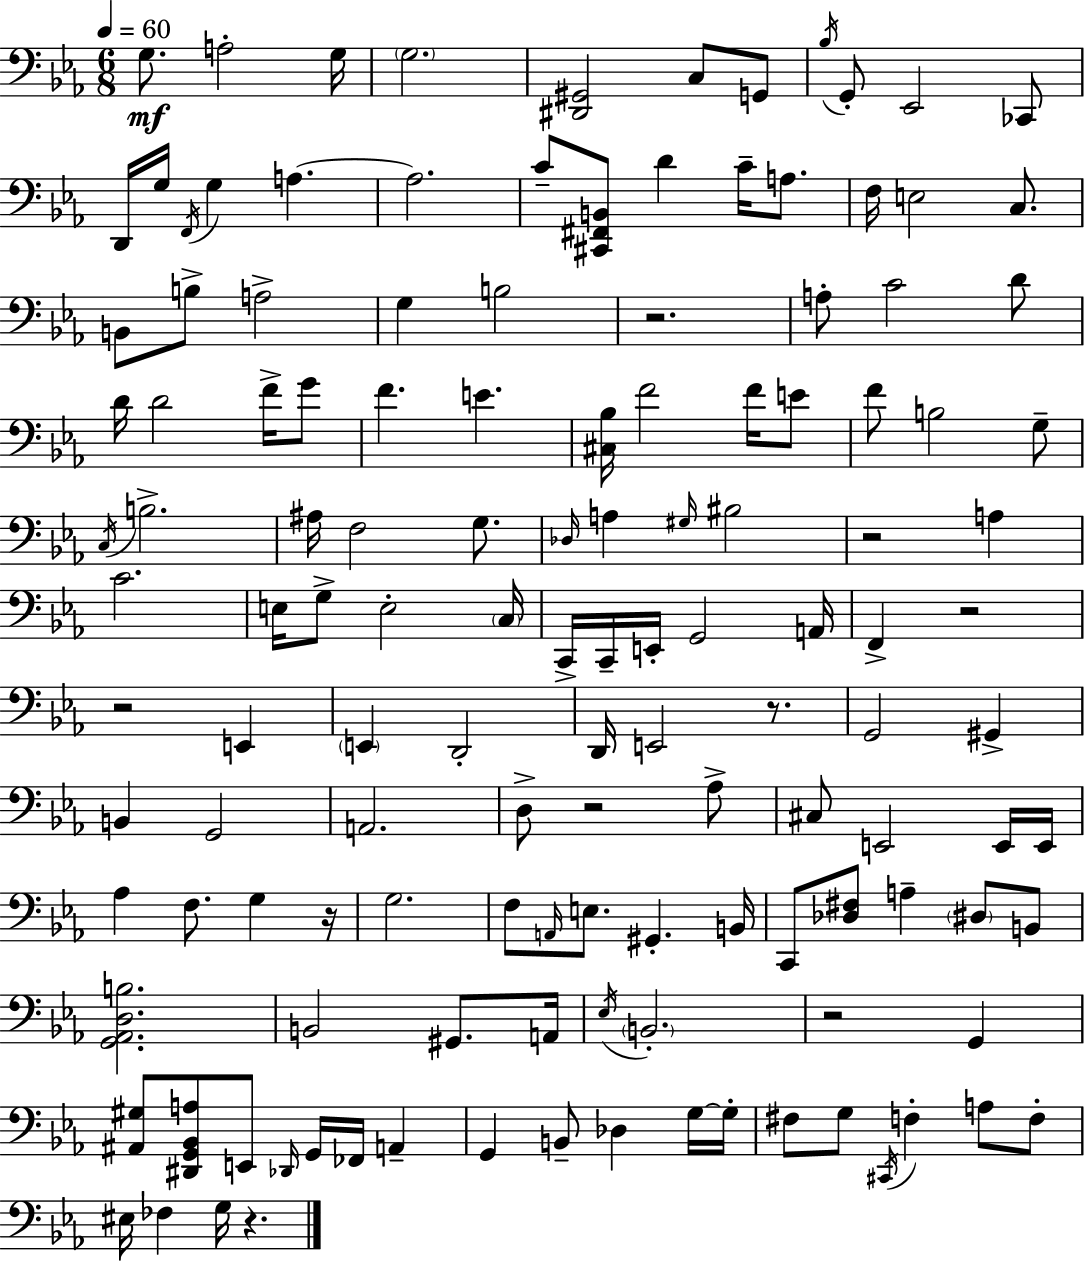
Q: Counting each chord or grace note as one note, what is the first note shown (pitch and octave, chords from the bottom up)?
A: G3